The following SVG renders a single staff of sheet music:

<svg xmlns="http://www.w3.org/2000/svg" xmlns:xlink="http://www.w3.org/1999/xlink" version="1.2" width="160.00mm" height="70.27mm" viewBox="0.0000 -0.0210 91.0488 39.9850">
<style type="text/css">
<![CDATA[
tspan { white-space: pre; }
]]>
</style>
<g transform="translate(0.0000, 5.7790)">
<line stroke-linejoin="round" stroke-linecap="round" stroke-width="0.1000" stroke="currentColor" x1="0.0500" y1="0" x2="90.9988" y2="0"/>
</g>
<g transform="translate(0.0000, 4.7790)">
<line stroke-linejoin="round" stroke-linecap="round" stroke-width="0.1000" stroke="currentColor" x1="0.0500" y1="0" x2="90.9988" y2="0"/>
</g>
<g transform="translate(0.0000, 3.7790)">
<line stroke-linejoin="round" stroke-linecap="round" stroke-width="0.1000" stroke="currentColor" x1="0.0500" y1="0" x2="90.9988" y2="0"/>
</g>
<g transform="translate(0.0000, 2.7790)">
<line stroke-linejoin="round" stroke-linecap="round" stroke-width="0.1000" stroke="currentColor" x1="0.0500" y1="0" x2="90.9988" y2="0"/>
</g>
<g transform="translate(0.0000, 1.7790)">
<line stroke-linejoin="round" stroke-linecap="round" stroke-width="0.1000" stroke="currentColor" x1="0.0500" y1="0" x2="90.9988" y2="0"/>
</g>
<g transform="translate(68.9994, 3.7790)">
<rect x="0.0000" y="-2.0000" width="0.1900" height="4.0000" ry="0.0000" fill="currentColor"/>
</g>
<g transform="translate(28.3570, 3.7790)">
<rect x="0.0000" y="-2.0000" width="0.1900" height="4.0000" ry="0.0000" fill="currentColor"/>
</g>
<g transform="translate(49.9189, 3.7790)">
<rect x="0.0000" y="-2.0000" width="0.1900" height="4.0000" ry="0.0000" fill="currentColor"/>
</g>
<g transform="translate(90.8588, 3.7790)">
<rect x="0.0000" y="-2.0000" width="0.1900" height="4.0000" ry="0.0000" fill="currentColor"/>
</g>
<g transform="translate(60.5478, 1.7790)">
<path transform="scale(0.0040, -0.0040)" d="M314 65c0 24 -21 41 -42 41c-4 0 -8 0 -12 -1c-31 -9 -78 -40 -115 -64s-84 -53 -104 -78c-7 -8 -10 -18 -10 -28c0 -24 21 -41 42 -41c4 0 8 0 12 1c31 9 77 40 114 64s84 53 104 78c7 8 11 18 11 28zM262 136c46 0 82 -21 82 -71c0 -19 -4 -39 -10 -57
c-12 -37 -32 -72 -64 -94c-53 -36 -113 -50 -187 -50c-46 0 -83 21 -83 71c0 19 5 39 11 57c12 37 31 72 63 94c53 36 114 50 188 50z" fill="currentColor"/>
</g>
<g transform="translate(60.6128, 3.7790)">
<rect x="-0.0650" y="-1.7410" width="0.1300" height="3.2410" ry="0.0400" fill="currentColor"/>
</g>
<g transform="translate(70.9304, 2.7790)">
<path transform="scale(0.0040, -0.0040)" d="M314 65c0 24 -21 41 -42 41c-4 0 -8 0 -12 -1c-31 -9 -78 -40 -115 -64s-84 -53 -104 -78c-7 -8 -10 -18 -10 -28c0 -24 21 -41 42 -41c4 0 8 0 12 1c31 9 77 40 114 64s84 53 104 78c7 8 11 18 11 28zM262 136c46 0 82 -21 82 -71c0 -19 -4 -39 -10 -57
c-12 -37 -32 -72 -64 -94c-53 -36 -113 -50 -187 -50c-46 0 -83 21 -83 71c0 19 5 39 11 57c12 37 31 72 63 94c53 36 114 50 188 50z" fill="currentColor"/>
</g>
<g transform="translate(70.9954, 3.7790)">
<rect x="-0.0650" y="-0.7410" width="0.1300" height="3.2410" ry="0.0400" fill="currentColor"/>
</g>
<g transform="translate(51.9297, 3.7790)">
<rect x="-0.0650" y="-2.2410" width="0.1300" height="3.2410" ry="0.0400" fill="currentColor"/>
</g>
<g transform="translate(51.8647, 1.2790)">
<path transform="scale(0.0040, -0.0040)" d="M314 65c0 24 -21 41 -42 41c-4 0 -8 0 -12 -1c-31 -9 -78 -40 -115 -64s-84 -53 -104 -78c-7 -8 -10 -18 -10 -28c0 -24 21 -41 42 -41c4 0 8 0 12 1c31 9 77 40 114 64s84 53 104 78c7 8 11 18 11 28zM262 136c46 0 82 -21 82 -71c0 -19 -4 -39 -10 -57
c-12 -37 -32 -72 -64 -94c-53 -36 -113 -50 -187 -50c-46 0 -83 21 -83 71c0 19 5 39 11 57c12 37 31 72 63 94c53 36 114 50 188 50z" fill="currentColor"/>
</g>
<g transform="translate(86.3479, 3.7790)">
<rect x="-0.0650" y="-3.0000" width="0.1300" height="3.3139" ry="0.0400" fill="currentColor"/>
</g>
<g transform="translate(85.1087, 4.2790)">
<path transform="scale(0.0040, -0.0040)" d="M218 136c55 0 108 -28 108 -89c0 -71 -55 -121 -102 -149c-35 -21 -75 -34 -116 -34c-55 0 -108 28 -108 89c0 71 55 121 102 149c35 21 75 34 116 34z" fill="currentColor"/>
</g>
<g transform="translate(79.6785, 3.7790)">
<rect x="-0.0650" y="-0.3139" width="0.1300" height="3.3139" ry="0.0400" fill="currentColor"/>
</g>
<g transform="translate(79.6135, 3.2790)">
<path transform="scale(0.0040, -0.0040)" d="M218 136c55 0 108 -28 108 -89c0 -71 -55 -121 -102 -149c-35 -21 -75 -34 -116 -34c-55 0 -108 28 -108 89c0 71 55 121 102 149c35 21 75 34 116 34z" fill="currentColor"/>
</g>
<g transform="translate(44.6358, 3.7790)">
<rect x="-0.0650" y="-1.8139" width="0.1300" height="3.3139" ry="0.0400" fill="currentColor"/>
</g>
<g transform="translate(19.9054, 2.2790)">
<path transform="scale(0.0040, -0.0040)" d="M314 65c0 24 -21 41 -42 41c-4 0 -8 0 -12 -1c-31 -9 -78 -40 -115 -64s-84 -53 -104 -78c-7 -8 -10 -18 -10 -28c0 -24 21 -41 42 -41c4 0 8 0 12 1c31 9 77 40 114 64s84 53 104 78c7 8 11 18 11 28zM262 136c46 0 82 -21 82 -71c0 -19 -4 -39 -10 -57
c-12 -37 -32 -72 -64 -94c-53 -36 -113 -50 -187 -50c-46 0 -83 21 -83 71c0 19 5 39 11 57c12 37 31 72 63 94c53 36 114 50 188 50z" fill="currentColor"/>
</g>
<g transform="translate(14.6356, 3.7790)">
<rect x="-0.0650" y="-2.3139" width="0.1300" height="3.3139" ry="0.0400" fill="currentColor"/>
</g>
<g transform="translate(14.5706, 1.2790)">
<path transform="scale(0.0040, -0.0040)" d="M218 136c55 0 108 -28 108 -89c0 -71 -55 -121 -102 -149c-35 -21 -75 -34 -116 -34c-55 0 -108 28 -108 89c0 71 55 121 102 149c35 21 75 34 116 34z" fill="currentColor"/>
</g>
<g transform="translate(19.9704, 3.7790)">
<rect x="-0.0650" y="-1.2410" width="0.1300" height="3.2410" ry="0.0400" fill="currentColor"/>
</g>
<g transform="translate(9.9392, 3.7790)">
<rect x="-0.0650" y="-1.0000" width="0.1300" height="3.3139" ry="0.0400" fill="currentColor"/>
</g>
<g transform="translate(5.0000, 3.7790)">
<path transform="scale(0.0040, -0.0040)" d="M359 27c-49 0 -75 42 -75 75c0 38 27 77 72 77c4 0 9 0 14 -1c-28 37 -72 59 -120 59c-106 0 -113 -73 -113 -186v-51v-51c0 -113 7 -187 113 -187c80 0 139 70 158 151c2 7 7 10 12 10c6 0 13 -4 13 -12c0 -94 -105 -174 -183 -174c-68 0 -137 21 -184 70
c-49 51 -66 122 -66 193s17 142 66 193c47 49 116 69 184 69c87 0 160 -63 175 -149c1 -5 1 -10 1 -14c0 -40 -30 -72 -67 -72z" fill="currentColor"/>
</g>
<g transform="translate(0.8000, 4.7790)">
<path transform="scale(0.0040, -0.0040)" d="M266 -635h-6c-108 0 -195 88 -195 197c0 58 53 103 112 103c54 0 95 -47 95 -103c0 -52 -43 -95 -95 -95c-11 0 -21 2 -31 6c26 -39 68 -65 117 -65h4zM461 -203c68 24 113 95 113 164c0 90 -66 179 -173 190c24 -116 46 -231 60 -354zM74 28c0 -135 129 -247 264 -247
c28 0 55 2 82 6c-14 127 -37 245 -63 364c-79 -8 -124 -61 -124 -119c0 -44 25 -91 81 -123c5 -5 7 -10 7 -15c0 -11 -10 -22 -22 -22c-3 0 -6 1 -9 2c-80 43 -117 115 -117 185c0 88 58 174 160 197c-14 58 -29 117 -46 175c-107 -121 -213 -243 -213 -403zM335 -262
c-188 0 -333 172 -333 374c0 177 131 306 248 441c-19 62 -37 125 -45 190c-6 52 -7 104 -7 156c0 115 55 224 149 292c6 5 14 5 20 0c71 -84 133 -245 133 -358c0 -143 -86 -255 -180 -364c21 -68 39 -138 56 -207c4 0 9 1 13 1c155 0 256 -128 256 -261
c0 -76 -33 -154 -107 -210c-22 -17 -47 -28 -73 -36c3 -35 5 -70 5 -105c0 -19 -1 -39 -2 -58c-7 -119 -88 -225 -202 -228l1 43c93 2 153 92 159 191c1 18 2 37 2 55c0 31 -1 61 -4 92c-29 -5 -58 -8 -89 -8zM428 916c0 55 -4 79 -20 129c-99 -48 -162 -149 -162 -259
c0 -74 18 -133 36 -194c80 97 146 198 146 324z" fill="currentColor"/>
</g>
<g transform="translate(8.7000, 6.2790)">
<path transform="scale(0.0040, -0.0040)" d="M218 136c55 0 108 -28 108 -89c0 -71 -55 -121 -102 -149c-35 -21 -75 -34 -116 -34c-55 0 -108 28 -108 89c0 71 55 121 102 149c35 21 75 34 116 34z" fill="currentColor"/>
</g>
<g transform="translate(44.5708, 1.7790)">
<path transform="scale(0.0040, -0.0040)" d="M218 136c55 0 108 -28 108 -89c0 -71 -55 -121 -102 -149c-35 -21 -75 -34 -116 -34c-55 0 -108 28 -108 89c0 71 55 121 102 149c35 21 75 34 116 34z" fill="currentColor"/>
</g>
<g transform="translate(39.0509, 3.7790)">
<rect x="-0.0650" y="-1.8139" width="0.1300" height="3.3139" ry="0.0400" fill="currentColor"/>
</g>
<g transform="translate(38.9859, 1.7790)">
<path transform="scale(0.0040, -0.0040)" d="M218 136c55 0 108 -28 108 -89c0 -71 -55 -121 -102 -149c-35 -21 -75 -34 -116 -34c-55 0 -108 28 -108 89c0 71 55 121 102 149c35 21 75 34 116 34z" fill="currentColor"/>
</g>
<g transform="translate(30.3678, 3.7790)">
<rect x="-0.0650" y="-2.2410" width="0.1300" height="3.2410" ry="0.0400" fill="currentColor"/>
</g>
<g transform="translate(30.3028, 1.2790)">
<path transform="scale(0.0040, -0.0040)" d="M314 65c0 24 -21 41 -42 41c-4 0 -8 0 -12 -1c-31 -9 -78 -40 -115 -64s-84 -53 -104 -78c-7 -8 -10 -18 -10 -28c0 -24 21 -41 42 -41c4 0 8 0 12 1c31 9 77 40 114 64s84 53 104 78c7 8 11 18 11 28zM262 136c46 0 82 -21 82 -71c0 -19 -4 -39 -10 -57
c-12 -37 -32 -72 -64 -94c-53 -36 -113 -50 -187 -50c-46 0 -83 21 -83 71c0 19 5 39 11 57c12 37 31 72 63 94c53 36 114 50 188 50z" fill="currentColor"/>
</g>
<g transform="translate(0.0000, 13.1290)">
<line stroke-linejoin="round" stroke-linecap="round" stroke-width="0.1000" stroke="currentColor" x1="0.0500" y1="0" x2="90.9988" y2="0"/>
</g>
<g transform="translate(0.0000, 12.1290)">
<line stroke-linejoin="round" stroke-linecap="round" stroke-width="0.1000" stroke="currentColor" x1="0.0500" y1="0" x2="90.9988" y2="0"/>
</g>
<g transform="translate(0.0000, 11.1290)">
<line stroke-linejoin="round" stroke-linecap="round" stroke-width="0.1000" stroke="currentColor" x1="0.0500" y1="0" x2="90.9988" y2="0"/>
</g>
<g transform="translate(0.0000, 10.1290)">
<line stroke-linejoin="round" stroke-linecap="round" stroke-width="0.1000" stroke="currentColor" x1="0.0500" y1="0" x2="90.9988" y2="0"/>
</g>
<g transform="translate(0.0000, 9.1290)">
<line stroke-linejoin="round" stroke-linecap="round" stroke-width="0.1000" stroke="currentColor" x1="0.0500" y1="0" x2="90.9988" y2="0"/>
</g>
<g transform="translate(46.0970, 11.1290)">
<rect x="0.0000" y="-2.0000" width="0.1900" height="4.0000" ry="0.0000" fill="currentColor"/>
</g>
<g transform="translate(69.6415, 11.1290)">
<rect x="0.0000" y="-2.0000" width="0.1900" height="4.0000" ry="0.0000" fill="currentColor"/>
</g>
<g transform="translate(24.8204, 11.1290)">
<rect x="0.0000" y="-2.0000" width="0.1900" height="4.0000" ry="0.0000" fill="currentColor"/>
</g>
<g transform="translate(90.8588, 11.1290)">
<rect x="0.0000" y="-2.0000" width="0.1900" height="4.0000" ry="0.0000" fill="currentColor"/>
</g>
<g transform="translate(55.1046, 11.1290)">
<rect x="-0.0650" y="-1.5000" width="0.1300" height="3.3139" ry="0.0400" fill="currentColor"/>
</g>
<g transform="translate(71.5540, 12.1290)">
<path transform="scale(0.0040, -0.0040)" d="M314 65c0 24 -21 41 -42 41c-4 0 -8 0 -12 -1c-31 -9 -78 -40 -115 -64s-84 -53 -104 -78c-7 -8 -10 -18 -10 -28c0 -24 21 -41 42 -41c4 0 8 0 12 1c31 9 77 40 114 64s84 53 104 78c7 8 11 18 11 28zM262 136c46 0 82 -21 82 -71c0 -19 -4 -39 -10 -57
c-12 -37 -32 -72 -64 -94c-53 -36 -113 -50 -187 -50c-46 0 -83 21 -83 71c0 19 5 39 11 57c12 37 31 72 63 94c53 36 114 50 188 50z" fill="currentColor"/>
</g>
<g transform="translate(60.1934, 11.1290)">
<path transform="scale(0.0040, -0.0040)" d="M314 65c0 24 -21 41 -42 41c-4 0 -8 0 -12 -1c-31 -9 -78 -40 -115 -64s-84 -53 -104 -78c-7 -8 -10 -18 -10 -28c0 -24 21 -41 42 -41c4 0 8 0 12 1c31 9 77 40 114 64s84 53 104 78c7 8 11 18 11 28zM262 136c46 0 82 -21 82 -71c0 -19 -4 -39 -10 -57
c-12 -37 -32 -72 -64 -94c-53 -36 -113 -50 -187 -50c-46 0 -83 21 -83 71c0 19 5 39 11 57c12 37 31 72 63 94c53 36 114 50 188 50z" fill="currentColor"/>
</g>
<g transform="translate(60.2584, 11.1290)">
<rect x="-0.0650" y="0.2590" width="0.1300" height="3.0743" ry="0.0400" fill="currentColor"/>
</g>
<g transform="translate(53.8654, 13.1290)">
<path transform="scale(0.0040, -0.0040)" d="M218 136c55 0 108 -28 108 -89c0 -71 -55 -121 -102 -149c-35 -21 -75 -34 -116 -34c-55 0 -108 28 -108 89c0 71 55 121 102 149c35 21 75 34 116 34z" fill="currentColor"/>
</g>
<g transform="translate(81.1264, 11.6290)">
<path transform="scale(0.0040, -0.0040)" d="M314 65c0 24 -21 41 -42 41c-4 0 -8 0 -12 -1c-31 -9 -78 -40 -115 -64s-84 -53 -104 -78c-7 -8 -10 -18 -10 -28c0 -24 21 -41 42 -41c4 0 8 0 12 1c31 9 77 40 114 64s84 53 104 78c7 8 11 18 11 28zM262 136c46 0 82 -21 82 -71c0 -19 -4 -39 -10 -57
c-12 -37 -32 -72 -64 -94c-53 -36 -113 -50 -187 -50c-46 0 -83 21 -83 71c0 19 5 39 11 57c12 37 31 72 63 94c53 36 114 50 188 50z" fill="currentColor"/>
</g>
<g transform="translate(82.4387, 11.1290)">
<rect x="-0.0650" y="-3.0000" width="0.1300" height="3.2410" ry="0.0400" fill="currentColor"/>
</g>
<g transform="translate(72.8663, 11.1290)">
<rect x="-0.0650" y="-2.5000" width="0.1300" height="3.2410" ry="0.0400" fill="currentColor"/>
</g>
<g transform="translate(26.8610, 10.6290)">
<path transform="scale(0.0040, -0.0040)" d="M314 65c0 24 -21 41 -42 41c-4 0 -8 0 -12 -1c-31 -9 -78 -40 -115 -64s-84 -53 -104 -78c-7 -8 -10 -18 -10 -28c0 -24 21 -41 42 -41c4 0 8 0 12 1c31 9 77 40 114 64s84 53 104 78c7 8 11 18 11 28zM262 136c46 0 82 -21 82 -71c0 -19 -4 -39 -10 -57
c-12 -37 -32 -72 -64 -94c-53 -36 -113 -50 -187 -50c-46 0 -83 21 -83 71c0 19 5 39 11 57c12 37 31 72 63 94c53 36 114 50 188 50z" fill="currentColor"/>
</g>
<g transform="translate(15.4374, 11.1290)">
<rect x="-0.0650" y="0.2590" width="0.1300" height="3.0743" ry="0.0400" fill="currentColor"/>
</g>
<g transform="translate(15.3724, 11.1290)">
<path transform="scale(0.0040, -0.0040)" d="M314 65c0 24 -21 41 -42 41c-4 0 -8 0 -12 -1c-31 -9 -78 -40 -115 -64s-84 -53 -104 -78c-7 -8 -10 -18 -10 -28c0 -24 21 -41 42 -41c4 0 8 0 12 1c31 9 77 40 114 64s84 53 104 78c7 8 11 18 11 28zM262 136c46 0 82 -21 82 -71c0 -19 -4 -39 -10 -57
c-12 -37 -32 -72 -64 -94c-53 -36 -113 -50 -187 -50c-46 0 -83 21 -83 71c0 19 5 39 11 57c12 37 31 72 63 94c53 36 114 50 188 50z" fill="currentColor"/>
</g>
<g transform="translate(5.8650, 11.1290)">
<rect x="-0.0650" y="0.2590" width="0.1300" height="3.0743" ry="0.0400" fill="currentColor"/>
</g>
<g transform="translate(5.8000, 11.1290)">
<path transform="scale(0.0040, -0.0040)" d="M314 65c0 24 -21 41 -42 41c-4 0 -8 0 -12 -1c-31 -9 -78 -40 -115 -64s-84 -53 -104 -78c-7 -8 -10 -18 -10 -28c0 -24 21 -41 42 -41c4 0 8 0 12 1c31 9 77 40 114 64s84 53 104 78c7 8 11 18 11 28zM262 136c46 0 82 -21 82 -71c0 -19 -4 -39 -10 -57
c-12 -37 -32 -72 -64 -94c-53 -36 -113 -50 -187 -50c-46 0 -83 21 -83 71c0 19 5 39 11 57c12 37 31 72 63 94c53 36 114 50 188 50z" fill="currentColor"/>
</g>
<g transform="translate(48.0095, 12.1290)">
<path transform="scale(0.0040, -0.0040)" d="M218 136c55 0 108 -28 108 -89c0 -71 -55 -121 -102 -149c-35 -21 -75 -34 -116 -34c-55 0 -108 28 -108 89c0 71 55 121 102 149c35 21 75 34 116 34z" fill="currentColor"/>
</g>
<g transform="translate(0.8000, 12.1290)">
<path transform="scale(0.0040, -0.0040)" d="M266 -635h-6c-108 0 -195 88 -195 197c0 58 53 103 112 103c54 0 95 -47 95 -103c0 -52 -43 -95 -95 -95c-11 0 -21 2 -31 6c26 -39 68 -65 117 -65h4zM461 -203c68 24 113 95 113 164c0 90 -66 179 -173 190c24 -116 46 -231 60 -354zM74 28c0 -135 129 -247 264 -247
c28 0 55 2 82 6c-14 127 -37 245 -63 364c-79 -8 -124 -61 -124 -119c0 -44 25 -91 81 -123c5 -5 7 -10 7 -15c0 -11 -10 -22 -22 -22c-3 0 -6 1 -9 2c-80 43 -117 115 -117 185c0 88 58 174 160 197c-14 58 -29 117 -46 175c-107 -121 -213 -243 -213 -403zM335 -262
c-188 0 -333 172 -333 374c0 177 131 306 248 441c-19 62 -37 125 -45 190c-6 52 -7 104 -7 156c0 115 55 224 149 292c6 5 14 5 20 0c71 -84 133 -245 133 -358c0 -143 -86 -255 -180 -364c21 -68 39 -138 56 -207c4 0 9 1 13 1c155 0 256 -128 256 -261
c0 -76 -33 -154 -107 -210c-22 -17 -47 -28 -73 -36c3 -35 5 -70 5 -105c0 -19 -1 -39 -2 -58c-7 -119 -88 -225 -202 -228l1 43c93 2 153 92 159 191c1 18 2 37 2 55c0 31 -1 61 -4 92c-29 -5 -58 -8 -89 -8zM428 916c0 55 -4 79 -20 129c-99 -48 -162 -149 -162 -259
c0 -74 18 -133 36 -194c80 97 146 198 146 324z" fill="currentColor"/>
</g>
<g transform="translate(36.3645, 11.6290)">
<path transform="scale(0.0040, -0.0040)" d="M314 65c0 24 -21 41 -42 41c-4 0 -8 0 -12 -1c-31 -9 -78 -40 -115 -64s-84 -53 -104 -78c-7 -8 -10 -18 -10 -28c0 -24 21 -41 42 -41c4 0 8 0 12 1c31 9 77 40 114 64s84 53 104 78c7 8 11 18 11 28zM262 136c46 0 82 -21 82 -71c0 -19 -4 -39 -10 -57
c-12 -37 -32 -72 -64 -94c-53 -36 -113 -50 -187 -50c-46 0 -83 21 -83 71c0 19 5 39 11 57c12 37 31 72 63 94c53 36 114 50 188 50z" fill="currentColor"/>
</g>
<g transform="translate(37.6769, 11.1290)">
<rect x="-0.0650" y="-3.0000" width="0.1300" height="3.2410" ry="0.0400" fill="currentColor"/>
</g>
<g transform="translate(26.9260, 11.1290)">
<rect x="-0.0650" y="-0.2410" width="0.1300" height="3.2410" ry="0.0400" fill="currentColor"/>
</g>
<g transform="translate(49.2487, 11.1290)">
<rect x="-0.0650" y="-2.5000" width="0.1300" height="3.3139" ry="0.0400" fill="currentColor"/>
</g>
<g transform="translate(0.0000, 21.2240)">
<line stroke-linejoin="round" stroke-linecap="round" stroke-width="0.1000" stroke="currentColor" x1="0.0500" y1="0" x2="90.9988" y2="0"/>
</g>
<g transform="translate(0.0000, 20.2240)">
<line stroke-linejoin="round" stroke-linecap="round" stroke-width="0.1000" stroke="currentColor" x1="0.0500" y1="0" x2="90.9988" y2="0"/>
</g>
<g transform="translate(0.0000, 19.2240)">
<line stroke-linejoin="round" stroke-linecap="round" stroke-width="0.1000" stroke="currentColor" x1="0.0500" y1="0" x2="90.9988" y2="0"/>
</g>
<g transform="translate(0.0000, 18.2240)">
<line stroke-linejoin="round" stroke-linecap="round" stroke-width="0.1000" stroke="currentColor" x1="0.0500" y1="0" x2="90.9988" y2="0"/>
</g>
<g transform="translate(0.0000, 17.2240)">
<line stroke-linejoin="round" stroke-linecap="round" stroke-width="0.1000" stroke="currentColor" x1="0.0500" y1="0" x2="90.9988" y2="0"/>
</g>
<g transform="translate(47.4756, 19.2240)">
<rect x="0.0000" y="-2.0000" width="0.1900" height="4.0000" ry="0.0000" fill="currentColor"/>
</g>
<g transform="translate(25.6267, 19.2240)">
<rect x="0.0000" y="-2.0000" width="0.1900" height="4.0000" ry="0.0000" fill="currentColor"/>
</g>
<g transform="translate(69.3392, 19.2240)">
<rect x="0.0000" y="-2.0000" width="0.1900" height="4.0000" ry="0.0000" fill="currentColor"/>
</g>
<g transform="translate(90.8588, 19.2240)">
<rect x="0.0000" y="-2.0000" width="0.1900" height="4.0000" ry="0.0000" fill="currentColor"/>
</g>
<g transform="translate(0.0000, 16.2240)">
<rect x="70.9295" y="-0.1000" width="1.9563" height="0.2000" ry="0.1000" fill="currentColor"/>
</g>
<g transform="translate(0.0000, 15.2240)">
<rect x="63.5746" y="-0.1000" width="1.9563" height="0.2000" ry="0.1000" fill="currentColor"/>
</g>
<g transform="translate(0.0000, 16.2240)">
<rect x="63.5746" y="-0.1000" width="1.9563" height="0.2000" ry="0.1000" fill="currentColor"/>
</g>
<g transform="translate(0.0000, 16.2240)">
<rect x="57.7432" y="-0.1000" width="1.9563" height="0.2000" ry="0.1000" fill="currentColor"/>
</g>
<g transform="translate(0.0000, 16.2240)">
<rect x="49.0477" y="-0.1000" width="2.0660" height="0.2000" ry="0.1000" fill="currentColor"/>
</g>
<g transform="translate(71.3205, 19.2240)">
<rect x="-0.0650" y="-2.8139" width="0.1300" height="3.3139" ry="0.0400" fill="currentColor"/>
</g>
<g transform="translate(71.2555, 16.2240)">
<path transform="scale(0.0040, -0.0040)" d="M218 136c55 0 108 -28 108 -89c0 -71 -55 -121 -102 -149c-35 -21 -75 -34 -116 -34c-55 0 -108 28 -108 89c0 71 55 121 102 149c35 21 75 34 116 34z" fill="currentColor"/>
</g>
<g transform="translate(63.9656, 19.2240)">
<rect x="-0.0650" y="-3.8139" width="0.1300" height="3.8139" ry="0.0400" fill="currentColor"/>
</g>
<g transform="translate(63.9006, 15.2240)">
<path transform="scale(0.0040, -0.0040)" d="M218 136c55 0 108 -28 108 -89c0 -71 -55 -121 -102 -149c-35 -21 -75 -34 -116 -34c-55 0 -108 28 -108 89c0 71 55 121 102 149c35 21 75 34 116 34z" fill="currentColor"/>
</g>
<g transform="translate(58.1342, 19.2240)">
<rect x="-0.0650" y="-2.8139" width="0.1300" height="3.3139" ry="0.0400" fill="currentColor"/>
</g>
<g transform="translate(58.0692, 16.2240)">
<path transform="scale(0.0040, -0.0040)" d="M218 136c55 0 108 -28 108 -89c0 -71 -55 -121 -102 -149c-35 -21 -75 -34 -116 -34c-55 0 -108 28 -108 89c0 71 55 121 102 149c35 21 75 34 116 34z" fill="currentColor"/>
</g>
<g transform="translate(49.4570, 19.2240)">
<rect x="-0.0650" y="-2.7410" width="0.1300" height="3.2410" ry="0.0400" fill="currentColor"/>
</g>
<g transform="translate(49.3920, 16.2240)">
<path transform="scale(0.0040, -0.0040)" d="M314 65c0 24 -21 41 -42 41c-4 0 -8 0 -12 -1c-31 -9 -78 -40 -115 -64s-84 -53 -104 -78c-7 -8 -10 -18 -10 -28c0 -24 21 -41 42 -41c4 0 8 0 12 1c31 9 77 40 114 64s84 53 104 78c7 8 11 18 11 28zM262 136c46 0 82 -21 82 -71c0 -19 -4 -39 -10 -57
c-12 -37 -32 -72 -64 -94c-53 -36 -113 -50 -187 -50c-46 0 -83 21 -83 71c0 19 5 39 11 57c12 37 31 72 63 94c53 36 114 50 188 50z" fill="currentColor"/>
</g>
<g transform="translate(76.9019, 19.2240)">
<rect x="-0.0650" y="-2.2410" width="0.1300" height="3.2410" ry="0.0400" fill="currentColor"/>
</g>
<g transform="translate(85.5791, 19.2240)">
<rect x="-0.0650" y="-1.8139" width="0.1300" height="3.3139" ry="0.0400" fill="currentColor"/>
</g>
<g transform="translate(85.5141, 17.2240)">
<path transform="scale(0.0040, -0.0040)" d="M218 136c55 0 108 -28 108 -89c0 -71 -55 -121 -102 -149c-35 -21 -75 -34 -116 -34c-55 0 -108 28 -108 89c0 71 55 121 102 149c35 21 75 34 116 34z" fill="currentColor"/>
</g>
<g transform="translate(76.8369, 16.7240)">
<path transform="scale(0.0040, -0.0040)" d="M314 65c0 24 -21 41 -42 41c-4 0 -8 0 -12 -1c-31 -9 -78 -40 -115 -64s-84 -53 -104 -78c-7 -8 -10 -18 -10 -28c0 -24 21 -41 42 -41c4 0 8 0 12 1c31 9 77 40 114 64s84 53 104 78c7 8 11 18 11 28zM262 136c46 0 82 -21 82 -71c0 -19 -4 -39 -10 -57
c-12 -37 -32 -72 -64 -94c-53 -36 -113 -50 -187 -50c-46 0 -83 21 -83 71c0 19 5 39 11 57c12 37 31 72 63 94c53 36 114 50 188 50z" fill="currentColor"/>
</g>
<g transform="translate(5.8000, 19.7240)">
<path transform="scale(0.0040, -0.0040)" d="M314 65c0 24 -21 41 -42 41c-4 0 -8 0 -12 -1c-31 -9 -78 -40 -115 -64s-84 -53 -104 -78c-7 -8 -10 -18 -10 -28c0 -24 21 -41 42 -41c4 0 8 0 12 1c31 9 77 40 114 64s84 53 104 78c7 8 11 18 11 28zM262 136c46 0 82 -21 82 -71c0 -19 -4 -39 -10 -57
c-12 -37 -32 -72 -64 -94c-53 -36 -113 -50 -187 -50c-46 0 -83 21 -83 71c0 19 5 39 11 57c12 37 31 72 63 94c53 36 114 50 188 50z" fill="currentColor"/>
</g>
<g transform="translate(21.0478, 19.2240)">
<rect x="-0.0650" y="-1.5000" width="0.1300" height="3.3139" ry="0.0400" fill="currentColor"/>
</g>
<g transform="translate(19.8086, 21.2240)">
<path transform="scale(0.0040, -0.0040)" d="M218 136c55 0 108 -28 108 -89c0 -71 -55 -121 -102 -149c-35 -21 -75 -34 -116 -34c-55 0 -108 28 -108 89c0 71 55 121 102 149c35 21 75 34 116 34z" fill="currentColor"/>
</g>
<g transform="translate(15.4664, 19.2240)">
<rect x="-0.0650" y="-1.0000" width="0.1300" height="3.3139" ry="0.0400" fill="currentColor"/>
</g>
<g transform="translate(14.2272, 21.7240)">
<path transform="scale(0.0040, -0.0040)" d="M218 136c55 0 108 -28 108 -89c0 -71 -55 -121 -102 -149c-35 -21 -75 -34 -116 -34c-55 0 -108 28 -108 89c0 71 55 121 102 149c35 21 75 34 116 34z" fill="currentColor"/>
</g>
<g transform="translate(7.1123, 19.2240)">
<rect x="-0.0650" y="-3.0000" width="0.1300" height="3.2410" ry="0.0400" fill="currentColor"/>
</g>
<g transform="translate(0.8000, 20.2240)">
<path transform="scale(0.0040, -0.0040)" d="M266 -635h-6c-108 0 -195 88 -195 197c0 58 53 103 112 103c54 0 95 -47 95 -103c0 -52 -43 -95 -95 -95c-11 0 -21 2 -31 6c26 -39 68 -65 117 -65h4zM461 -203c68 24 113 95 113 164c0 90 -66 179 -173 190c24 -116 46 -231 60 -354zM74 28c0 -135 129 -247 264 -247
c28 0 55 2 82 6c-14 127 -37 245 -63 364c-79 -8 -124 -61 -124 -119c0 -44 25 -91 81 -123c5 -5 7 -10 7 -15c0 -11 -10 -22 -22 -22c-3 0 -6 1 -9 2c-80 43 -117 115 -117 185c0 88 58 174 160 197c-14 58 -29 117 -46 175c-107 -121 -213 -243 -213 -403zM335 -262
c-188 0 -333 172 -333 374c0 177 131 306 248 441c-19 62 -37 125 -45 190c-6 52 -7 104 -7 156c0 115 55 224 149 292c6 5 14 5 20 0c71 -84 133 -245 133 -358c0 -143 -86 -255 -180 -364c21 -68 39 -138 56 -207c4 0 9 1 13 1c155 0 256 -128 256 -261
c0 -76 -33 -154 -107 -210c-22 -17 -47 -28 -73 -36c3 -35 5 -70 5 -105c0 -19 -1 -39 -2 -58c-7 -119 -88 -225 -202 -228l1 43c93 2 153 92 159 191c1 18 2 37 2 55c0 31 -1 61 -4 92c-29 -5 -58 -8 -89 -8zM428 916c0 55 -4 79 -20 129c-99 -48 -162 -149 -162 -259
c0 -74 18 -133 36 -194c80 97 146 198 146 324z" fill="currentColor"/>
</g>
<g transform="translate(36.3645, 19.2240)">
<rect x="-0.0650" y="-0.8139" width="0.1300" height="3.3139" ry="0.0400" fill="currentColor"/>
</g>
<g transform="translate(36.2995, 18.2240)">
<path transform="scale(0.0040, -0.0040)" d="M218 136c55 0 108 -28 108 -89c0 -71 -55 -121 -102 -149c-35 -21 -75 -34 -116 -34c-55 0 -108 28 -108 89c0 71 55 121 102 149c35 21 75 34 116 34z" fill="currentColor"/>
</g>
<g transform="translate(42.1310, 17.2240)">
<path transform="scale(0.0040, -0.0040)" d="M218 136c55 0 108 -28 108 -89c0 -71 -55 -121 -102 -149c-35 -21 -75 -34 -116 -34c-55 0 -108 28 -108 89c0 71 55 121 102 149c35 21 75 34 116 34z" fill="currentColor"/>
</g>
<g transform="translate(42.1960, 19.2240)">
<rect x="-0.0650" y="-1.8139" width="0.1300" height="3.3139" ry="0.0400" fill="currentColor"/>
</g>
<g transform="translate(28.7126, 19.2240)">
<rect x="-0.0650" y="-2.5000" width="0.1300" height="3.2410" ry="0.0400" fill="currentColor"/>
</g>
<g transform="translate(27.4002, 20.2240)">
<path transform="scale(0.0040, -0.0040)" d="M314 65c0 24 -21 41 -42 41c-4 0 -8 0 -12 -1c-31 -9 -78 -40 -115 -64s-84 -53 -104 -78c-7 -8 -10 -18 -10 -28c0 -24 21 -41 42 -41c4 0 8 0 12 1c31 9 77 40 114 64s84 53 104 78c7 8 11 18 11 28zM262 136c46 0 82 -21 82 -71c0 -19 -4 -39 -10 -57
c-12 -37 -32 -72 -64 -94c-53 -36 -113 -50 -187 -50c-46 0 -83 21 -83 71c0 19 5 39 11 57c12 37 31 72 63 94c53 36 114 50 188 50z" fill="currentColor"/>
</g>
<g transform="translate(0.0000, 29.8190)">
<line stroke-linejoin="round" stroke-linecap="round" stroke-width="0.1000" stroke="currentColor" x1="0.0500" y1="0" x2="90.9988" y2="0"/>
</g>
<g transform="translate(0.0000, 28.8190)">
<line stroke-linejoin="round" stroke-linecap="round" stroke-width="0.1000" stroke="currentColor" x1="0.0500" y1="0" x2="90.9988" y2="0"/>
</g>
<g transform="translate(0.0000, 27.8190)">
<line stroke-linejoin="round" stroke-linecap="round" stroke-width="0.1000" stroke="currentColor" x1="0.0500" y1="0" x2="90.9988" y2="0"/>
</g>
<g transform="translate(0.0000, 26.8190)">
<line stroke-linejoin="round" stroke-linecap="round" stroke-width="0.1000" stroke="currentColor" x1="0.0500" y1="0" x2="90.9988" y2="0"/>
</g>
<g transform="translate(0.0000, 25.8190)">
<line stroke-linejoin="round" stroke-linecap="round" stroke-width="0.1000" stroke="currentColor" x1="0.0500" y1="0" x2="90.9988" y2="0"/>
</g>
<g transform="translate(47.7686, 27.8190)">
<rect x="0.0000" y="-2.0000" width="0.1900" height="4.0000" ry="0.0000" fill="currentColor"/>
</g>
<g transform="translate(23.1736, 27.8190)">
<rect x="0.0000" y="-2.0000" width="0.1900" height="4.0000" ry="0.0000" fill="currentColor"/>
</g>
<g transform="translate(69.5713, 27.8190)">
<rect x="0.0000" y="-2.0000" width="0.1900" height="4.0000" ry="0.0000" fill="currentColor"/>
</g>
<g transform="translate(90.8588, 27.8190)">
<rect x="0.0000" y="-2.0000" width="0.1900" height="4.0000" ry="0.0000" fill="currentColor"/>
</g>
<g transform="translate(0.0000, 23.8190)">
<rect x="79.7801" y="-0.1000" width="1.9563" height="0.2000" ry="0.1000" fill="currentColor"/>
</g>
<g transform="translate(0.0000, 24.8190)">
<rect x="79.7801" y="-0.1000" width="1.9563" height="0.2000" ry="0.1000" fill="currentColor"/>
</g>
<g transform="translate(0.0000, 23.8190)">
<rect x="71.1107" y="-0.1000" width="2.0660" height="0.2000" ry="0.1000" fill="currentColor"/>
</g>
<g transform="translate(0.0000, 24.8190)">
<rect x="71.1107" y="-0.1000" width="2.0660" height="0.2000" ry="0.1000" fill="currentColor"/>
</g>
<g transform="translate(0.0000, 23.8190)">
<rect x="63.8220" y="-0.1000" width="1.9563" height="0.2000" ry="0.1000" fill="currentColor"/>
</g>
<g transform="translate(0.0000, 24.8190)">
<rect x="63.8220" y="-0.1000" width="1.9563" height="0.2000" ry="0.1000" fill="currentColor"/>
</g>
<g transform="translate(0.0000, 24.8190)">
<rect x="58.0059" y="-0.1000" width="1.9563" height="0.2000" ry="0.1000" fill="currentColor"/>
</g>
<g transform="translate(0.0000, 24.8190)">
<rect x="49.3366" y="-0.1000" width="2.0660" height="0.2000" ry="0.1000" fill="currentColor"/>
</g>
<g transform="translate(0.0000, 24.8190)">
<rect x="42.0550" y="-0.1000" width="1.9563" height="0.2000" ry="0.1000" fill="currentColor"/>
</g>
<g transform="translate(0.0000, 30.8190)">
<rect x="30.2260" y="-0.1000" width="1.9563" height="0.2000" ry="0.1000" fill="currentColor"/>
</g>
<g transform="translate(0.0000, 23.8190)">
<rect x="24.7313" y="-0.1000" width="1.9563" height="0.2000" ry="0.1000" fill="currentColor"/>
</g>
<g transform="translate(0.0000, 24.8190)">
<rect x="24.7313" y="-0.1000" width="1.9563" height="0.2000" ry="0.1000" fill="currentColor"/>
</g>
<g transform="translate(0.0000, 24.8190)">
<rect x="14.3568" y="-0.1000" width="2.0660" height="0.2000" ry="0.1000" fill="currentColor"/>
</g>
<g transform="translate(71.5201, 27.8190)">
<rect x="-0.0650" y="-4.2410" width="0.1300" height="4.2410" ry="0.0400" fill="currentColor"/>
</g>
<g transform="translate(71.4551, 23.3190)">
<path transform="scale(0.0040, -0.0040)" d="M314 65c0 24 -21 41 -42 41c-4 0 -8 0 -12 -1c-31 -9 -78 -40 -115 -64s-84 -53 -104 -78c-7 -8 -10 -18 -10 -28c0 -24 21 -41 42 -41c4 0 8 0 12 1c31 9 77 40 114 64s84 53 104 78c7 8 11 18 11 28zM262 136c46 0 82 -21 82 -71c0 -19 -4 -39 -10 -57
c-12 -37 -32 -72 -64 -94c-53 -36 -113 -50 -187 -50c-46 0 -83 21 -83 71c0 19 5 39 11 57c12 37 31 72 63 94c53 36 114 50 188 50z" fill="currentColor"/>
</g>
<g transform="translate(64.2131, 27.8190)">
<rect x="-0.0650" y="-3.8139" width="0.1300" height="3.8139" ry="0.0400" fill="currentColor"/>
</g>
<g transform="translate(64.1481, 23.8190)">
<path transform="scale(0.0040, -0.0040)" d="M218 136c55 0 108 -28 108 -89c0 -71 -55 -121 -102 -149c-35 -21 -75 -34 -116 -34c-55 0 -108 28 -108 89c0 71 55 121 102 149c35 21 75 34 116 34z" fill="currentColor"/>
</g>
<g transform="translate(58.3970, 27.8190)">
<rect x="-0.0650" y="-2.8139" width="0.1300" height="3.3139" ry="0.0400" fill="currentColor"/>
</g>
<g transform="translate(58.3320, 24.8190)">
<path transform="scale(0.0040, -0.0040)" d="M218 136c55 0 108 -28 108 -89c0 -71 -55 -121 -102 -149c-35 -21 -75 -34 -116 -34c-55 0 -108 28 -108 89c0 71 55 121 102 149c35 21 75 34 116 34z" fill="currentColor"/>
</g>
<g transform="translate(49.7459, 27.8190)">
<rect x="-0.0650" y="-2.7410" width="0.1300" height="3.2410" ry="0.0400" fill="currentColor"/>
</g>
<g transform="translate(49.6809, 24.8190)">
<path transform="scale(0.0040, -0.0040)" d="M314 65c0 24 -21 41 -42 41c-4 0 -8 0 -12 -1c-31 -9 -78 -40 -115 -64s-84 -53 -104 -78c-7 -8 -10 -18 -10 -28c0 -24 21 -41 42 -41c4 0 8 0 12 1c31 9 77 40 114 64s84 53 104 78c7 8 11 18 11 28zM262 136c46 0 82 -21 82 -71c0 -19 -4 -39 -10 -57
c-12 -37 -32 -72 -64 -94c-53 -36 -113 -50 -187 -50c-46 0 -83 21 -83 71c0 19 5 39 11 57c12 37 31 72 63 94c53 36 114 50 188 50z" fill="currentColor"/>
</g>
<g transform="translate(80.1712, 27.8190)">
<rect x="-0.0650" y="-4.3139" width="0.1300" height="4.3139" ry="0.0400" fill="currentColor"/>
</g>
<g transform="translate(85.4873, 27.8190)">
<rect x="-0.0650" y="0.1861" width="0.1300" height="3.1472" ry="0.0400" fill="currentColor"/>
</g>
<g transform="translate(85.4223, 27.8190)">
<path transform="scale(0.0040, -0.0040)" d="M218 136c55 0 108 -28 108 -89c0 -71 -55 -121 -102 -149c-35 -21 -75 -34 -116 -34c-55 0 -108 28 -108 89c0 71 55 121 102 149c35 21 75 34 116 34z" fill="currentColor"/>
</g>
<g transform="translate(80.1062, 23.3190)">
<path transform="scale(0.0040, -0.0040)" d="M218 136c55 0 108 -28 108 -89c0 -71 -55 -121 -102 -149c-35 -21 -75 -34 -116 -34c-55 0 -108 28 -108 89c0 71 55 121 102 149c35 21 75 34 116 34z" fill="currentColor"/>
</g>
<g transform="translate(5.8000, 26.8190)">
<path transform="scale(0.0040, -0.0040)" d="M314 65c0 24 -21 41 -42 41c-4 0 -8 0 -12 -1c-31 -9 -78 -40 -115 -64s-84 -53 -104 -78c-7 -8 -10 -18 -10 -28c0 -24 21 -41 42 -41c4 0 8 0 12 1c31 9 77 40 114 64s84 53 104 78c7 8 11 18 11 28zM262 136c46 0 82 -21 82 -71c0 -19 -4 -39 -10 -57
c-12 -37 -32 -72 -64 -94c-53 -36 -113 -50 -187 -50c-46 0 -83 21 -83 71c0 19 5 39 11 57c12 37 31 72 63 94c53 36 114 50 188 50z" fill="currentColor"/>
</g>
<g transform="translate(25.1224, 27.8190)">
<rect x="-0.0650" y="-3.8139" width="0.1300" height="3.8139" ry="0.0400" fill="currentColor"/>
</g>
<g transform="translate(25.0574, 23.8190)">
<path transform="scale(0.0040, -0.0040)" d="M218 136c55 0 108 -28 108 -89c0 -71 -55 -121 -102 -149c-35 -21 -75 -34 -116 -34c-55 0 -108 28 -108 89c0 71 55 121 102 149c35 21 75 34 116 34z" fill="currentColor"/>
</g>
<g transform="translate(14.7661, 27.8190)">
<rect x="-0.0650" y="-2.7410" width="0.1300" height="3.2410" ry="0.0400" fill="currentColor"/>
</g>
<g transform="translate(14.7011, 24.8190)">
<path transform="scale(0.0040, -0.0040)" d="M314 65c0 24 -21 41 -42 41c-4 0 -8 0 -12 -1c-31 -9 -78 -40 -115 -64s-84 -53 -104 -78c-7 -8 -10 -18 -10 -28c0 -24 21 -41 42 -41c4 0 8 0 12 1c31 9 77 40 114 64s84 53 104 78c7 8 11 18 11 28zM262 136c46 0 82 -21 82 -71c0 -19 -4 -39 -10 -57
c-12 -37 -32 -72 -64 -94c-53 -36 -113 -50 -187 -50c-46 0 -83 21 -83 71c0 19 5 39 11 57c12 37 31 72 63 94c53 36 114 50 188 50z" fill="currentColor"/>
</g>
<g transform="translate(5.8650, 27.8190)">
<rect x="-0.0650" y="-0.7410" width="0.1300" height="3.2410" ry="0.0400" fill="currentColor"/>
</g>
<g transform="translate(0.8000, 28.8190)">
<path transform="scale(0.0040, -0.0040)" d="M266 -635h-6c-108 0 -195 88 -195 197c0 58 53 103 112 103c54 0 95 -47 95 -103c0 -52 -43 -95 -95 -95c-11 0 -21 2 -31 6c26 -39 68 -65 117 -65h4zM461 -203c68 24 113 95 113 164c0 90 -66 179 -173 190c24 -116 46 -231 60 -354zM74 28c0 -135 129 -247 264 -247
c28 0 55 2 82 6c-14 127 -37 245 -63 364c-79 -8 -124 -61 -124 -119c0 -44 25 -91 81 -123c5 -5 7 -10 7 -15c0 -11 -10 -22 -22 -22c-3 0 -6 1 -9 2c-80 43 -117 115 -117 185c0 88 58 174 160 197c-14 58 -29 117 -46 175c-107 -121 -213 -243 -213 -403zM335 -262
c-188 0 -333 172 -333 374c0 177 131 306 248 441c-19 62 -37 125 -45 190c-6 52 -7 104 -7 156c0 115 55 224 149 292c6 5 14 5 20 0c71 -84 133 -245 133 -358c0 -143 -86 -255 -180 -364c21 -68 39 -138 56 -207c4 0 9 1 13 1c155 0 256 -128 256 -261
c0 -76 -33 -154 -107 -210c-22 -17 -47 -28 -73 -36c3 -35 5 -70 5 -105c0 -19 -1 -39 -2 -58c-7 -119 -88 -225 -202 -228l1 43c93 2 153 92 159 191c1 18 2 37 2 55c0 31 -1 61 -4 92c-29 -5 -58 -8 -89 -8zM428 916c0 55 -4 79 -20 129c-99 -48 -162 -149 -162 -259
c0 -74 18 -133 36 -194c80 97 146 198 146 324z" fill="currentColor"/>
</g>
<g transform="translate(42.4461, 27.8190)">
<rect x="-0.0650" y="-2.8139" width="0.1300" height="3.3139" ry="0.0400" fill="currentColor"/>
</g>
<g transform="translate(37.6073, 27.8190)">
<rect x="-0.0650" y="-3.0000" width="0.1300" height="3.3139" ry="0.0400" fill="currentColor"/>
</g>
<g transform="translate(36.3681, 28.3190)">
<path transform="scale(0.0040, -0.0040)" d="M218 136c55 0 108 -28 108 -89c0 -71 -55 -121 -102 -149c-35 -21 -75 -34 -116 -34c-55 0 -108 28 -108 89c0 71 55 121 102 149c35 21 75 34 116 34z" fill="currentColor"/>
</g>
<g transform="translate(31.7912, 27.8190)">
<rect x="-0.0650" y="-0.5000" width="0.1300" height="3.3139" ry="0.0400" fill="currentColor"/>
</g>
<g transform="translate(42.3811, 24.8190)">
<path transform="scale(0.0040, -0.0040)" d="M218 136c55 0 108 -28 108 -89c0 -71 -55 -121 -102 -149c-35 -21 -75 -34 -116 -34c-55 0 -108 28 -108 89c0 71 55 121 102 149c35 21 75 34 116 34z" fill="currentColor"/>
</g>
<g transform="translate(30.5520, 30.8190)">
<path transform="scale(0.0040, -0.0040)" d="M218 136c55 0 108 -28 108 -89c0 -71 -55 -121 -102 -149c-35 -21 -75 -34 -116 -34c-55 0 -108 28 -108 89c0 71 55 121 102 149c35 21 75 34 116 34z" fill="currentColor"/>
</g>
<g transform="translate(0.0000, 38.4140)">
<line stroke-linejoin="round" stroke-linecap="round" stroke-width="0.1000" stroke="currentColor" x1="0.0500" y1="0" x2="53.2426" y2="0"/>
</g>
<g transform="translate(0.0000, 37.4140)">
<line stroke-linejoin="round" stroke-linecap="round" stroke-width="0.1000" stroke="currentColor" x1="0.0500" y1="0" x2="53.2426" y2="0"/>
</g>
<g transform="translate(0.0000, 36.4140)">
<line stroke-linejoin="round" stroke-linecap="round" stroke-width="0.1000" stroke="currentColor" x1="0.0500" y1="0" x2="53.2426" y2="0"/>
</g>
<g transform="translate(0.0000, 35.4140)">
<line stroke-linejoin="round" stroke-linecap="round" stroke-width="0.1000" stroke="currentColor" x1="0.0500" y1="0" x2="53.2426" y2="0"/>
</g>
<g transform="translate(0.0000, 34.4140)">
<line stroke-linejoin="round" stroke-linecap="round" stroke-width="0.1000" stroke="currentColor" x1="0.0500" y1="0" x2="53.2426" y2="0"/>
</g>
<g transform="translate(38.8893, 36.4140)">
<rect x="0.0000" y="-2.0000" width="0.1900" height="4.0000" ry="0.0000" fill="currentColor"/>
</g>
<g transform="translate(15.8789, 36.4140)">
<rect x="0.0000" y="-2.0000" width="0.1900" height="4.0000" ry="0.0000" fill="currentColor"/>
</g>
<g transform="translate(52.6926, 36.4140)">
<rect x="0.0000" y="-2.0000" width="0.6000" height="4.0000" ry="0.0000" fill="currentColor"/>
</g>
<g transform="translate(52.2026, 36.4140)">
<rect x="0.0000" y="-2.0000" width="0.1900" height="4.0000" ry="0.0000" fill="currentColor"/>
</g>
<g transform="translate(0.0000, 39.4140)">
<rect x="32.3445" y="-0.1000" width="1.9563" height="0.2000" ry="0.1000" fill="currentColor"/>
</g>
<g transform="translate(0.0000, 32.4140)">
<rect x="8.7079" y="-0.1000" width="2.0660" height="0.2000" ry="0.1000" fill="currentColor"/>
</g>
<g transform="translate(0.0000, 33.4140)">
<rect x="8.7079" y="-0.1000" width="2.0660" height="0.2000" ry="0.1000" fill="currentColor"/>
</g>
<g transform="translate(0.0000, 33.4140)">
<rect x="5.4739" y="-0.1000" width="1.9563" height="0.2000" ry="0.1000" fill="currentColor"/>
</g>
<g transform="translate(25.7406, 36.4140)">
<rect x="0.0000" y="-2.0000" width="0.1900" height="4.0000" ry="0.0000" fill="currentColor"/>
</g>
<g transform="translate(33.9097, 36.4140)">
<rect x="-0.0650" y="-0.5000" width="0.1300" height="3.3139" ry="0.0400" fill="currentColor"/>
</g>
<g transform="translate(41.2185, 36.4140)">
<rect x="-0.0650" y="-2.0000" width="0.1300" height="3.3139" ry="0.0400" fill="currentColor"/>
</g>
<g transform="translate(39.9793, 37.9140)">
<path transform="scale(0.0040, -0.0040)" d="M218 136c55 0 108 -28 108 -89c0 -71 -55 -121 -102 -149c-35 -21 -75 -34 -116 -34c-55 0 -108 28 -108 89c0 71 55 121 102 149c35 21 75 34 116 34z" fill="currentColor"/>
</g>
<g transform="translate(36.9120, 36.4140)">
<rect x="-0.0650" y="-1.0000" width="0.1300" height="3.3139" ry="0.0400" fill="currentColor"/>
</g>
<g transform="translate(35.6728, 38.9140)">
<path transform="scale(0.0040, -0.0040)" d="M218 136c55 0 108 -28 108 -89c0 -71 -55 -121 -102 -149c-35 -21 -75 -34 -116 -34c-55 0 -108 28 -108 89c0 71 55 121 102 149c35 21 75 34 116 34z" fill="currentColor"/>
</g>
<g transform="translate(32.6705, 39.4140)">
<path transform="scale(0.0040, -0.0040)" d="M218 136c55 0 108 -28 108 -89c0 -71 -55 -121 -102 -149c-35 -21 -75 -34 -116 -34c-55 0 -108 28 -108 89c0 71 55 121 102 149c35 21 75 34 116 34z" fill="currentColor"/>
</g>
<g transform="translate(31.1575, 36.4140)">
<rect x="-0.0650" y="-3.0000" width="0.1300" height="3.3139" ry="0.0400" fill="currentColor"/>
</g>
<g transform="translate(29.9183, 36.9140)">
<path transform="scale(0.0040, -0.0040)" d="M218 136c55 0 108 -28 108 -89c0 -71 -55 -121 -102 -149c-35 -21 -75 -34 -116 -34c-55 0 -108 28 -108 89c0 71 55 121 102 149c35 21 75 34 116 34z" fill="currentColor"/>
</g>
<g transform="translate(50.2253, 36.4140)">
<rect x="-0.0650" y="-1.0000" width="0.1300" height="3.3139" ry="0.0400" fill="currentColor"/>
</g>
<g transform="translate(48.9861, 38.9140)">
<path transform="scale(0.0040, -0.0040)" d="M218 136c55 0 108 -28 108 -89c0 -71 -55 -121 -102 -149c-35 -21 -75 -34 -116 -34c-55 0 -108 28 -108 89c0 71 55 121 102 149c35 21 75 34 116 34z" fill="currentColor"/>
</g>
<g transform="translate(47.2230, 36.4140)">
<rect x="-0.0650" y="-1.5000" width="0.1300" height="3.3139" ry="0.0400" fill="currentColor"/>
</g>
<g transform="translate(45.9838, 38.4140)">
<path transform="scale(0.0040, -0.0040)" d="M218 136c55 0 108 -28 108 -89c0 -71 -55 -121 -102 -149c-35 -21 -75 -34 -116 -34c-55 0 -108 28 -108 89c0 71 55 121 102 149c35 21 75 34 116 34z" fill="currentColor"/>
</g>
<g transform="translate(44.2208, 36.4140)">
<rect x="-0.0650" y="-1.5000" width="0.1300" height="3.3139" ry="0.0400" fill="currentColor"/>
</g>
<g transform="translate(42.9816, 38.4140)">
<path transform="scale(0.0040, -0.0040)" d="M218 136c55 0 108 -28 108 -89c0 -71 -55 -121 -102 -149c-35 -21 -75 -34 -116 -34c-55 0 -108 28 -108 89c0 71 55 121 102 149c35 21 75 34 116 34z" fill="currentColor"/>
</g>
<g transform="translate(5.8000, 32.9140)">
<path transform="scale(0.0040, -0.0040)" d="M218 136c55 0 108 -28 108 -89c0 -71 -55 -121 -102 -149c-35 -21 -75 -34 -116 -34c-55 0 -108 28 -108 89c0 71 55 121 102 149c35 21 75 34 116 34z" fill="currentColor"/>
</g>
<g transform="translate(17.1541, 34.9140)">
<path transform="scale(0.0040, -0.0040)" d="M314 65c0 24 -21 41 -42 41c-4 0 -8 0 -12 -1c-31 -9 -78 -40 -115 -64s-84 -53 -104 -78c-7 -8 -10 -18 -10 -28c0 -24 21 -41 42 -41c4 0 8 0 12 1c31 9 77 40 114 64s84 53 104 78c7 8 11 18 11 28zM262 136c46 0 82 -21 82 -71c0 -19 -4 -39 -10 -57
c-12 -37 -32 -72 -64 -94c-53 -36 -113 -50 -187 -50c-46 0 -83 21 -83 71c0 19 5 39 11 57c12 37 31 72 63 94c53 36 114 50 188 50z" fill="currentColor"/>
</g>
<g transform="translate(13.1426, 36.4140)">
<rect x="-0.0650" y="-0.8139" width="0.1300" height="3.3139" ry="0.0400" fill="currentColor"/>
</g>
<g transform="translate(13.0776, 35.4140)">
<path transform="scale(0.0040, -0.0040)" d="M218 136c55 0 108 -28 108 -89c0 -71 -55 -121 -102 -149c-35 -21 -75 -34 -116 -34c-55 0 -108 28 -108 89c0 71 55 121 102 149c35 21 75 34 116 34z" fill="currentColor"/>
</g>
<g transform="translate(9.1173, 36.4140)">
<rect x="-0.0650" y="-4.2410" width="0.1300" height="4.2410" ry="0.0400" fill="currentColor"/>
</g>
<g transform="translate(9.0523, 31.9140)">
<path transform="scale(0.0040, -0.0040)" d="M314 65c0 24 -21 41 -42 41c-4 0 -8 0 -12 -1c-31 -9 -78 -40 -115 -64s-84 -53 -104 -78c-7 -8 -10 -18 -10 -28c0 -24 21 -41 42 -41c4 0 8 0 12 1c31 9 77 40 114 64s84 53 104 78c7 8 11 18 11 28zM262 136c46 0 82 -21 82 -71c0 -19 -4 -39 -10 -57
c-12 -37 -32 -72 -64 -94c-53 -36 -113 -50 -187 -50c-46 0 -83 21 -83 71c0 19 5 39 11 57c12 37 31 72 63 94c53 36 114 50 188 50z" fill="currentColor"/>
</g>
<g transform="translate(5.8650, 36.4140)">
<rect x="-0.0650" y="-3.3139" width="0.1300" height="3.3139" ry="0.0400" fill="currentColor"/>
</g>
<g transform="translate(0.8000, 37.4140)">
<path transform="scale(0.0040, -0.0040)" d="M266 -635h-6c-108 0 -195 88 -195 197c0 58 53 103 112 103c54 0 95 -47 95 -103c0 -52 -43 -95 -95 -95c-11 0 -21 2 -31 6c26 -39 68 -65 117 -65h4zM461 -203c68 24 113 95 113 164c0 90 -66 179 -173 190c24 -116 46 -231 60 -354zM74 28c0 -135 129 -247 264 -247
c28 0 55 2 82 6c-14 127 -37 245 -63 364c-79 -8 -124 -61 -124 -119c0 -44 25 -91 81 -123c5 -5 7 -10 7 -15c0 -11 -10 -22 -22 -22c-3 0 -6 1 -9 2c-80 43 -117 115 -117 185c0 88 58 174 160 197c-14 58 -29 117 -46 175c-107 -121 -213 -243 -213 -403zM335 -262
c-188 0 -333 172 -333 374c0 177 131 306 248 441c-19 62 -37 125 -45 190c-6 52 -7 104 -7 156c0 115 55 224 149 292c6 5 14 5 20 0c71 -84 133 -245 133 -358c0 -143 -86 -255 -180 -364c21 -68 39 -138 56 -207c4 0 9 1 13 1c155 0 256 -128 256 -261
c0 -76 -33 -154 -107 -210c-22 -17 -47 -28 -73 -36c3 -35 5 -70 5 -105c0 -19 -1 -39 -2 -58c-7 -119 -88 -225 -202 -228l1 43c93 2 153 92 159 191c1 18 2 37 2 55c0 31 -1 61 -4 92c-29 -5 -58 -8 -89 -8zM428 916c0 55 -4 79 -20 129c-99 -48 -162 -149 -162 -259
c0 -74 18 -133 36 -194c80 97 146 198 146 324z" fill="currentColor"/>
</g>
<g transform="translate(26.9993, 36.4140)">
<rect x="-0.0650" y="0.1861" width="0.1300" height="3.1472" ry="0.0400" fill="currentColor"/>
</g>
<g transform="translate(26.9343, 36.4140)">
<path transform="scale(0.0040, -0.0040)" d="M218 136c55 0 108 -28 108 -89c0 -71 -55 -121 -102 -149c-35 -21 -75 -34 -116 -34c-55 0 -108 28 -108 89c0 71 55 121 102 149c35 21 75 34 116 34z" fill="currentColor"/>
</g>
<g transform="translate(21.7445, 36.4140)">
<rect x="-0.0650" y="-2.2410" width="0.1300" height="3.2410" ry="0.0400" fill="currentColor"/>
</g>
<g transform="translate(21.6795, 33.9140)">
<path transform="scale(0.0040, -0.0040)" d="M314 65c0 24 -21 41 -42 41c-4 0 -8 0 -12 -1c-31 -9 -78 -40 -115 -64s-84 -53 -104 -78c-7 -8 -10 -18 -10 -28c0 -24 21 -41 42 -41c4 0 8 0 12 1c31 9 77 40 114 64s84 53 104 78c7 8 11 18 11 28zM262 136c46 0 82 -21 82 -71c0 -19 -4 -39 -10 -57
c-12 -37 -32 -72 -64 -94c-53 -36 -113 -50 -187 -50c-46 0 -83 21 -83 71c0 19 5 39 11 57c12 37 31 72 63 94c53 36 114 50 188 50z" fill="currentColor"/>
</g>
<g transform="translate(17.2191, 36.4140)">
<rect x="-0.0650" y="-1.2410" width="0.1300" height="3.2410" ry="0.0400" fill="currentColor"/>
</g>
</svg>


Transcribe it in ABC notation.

X:1
T:
M:C
L:1/8
K:C
D2 g2 e4 | g4 f2 f2 | g4 f4 | d4 c2 A2 |
B4 B4 | c4 A4 | G2 E2 B4 | G4 A4 |
A4 D2 E2 | G4 d2 f2 | a4 a2 c'2 | a2 g4 f2 |
d4 a4 | c'2 C2 A2 a2 | a4 a2 c'2 | d'4 d'2 B2 |
b2 d'4 d2 | e4 g4 | B2 A2 C2 D2 | F2 E2 E2 D2 |]